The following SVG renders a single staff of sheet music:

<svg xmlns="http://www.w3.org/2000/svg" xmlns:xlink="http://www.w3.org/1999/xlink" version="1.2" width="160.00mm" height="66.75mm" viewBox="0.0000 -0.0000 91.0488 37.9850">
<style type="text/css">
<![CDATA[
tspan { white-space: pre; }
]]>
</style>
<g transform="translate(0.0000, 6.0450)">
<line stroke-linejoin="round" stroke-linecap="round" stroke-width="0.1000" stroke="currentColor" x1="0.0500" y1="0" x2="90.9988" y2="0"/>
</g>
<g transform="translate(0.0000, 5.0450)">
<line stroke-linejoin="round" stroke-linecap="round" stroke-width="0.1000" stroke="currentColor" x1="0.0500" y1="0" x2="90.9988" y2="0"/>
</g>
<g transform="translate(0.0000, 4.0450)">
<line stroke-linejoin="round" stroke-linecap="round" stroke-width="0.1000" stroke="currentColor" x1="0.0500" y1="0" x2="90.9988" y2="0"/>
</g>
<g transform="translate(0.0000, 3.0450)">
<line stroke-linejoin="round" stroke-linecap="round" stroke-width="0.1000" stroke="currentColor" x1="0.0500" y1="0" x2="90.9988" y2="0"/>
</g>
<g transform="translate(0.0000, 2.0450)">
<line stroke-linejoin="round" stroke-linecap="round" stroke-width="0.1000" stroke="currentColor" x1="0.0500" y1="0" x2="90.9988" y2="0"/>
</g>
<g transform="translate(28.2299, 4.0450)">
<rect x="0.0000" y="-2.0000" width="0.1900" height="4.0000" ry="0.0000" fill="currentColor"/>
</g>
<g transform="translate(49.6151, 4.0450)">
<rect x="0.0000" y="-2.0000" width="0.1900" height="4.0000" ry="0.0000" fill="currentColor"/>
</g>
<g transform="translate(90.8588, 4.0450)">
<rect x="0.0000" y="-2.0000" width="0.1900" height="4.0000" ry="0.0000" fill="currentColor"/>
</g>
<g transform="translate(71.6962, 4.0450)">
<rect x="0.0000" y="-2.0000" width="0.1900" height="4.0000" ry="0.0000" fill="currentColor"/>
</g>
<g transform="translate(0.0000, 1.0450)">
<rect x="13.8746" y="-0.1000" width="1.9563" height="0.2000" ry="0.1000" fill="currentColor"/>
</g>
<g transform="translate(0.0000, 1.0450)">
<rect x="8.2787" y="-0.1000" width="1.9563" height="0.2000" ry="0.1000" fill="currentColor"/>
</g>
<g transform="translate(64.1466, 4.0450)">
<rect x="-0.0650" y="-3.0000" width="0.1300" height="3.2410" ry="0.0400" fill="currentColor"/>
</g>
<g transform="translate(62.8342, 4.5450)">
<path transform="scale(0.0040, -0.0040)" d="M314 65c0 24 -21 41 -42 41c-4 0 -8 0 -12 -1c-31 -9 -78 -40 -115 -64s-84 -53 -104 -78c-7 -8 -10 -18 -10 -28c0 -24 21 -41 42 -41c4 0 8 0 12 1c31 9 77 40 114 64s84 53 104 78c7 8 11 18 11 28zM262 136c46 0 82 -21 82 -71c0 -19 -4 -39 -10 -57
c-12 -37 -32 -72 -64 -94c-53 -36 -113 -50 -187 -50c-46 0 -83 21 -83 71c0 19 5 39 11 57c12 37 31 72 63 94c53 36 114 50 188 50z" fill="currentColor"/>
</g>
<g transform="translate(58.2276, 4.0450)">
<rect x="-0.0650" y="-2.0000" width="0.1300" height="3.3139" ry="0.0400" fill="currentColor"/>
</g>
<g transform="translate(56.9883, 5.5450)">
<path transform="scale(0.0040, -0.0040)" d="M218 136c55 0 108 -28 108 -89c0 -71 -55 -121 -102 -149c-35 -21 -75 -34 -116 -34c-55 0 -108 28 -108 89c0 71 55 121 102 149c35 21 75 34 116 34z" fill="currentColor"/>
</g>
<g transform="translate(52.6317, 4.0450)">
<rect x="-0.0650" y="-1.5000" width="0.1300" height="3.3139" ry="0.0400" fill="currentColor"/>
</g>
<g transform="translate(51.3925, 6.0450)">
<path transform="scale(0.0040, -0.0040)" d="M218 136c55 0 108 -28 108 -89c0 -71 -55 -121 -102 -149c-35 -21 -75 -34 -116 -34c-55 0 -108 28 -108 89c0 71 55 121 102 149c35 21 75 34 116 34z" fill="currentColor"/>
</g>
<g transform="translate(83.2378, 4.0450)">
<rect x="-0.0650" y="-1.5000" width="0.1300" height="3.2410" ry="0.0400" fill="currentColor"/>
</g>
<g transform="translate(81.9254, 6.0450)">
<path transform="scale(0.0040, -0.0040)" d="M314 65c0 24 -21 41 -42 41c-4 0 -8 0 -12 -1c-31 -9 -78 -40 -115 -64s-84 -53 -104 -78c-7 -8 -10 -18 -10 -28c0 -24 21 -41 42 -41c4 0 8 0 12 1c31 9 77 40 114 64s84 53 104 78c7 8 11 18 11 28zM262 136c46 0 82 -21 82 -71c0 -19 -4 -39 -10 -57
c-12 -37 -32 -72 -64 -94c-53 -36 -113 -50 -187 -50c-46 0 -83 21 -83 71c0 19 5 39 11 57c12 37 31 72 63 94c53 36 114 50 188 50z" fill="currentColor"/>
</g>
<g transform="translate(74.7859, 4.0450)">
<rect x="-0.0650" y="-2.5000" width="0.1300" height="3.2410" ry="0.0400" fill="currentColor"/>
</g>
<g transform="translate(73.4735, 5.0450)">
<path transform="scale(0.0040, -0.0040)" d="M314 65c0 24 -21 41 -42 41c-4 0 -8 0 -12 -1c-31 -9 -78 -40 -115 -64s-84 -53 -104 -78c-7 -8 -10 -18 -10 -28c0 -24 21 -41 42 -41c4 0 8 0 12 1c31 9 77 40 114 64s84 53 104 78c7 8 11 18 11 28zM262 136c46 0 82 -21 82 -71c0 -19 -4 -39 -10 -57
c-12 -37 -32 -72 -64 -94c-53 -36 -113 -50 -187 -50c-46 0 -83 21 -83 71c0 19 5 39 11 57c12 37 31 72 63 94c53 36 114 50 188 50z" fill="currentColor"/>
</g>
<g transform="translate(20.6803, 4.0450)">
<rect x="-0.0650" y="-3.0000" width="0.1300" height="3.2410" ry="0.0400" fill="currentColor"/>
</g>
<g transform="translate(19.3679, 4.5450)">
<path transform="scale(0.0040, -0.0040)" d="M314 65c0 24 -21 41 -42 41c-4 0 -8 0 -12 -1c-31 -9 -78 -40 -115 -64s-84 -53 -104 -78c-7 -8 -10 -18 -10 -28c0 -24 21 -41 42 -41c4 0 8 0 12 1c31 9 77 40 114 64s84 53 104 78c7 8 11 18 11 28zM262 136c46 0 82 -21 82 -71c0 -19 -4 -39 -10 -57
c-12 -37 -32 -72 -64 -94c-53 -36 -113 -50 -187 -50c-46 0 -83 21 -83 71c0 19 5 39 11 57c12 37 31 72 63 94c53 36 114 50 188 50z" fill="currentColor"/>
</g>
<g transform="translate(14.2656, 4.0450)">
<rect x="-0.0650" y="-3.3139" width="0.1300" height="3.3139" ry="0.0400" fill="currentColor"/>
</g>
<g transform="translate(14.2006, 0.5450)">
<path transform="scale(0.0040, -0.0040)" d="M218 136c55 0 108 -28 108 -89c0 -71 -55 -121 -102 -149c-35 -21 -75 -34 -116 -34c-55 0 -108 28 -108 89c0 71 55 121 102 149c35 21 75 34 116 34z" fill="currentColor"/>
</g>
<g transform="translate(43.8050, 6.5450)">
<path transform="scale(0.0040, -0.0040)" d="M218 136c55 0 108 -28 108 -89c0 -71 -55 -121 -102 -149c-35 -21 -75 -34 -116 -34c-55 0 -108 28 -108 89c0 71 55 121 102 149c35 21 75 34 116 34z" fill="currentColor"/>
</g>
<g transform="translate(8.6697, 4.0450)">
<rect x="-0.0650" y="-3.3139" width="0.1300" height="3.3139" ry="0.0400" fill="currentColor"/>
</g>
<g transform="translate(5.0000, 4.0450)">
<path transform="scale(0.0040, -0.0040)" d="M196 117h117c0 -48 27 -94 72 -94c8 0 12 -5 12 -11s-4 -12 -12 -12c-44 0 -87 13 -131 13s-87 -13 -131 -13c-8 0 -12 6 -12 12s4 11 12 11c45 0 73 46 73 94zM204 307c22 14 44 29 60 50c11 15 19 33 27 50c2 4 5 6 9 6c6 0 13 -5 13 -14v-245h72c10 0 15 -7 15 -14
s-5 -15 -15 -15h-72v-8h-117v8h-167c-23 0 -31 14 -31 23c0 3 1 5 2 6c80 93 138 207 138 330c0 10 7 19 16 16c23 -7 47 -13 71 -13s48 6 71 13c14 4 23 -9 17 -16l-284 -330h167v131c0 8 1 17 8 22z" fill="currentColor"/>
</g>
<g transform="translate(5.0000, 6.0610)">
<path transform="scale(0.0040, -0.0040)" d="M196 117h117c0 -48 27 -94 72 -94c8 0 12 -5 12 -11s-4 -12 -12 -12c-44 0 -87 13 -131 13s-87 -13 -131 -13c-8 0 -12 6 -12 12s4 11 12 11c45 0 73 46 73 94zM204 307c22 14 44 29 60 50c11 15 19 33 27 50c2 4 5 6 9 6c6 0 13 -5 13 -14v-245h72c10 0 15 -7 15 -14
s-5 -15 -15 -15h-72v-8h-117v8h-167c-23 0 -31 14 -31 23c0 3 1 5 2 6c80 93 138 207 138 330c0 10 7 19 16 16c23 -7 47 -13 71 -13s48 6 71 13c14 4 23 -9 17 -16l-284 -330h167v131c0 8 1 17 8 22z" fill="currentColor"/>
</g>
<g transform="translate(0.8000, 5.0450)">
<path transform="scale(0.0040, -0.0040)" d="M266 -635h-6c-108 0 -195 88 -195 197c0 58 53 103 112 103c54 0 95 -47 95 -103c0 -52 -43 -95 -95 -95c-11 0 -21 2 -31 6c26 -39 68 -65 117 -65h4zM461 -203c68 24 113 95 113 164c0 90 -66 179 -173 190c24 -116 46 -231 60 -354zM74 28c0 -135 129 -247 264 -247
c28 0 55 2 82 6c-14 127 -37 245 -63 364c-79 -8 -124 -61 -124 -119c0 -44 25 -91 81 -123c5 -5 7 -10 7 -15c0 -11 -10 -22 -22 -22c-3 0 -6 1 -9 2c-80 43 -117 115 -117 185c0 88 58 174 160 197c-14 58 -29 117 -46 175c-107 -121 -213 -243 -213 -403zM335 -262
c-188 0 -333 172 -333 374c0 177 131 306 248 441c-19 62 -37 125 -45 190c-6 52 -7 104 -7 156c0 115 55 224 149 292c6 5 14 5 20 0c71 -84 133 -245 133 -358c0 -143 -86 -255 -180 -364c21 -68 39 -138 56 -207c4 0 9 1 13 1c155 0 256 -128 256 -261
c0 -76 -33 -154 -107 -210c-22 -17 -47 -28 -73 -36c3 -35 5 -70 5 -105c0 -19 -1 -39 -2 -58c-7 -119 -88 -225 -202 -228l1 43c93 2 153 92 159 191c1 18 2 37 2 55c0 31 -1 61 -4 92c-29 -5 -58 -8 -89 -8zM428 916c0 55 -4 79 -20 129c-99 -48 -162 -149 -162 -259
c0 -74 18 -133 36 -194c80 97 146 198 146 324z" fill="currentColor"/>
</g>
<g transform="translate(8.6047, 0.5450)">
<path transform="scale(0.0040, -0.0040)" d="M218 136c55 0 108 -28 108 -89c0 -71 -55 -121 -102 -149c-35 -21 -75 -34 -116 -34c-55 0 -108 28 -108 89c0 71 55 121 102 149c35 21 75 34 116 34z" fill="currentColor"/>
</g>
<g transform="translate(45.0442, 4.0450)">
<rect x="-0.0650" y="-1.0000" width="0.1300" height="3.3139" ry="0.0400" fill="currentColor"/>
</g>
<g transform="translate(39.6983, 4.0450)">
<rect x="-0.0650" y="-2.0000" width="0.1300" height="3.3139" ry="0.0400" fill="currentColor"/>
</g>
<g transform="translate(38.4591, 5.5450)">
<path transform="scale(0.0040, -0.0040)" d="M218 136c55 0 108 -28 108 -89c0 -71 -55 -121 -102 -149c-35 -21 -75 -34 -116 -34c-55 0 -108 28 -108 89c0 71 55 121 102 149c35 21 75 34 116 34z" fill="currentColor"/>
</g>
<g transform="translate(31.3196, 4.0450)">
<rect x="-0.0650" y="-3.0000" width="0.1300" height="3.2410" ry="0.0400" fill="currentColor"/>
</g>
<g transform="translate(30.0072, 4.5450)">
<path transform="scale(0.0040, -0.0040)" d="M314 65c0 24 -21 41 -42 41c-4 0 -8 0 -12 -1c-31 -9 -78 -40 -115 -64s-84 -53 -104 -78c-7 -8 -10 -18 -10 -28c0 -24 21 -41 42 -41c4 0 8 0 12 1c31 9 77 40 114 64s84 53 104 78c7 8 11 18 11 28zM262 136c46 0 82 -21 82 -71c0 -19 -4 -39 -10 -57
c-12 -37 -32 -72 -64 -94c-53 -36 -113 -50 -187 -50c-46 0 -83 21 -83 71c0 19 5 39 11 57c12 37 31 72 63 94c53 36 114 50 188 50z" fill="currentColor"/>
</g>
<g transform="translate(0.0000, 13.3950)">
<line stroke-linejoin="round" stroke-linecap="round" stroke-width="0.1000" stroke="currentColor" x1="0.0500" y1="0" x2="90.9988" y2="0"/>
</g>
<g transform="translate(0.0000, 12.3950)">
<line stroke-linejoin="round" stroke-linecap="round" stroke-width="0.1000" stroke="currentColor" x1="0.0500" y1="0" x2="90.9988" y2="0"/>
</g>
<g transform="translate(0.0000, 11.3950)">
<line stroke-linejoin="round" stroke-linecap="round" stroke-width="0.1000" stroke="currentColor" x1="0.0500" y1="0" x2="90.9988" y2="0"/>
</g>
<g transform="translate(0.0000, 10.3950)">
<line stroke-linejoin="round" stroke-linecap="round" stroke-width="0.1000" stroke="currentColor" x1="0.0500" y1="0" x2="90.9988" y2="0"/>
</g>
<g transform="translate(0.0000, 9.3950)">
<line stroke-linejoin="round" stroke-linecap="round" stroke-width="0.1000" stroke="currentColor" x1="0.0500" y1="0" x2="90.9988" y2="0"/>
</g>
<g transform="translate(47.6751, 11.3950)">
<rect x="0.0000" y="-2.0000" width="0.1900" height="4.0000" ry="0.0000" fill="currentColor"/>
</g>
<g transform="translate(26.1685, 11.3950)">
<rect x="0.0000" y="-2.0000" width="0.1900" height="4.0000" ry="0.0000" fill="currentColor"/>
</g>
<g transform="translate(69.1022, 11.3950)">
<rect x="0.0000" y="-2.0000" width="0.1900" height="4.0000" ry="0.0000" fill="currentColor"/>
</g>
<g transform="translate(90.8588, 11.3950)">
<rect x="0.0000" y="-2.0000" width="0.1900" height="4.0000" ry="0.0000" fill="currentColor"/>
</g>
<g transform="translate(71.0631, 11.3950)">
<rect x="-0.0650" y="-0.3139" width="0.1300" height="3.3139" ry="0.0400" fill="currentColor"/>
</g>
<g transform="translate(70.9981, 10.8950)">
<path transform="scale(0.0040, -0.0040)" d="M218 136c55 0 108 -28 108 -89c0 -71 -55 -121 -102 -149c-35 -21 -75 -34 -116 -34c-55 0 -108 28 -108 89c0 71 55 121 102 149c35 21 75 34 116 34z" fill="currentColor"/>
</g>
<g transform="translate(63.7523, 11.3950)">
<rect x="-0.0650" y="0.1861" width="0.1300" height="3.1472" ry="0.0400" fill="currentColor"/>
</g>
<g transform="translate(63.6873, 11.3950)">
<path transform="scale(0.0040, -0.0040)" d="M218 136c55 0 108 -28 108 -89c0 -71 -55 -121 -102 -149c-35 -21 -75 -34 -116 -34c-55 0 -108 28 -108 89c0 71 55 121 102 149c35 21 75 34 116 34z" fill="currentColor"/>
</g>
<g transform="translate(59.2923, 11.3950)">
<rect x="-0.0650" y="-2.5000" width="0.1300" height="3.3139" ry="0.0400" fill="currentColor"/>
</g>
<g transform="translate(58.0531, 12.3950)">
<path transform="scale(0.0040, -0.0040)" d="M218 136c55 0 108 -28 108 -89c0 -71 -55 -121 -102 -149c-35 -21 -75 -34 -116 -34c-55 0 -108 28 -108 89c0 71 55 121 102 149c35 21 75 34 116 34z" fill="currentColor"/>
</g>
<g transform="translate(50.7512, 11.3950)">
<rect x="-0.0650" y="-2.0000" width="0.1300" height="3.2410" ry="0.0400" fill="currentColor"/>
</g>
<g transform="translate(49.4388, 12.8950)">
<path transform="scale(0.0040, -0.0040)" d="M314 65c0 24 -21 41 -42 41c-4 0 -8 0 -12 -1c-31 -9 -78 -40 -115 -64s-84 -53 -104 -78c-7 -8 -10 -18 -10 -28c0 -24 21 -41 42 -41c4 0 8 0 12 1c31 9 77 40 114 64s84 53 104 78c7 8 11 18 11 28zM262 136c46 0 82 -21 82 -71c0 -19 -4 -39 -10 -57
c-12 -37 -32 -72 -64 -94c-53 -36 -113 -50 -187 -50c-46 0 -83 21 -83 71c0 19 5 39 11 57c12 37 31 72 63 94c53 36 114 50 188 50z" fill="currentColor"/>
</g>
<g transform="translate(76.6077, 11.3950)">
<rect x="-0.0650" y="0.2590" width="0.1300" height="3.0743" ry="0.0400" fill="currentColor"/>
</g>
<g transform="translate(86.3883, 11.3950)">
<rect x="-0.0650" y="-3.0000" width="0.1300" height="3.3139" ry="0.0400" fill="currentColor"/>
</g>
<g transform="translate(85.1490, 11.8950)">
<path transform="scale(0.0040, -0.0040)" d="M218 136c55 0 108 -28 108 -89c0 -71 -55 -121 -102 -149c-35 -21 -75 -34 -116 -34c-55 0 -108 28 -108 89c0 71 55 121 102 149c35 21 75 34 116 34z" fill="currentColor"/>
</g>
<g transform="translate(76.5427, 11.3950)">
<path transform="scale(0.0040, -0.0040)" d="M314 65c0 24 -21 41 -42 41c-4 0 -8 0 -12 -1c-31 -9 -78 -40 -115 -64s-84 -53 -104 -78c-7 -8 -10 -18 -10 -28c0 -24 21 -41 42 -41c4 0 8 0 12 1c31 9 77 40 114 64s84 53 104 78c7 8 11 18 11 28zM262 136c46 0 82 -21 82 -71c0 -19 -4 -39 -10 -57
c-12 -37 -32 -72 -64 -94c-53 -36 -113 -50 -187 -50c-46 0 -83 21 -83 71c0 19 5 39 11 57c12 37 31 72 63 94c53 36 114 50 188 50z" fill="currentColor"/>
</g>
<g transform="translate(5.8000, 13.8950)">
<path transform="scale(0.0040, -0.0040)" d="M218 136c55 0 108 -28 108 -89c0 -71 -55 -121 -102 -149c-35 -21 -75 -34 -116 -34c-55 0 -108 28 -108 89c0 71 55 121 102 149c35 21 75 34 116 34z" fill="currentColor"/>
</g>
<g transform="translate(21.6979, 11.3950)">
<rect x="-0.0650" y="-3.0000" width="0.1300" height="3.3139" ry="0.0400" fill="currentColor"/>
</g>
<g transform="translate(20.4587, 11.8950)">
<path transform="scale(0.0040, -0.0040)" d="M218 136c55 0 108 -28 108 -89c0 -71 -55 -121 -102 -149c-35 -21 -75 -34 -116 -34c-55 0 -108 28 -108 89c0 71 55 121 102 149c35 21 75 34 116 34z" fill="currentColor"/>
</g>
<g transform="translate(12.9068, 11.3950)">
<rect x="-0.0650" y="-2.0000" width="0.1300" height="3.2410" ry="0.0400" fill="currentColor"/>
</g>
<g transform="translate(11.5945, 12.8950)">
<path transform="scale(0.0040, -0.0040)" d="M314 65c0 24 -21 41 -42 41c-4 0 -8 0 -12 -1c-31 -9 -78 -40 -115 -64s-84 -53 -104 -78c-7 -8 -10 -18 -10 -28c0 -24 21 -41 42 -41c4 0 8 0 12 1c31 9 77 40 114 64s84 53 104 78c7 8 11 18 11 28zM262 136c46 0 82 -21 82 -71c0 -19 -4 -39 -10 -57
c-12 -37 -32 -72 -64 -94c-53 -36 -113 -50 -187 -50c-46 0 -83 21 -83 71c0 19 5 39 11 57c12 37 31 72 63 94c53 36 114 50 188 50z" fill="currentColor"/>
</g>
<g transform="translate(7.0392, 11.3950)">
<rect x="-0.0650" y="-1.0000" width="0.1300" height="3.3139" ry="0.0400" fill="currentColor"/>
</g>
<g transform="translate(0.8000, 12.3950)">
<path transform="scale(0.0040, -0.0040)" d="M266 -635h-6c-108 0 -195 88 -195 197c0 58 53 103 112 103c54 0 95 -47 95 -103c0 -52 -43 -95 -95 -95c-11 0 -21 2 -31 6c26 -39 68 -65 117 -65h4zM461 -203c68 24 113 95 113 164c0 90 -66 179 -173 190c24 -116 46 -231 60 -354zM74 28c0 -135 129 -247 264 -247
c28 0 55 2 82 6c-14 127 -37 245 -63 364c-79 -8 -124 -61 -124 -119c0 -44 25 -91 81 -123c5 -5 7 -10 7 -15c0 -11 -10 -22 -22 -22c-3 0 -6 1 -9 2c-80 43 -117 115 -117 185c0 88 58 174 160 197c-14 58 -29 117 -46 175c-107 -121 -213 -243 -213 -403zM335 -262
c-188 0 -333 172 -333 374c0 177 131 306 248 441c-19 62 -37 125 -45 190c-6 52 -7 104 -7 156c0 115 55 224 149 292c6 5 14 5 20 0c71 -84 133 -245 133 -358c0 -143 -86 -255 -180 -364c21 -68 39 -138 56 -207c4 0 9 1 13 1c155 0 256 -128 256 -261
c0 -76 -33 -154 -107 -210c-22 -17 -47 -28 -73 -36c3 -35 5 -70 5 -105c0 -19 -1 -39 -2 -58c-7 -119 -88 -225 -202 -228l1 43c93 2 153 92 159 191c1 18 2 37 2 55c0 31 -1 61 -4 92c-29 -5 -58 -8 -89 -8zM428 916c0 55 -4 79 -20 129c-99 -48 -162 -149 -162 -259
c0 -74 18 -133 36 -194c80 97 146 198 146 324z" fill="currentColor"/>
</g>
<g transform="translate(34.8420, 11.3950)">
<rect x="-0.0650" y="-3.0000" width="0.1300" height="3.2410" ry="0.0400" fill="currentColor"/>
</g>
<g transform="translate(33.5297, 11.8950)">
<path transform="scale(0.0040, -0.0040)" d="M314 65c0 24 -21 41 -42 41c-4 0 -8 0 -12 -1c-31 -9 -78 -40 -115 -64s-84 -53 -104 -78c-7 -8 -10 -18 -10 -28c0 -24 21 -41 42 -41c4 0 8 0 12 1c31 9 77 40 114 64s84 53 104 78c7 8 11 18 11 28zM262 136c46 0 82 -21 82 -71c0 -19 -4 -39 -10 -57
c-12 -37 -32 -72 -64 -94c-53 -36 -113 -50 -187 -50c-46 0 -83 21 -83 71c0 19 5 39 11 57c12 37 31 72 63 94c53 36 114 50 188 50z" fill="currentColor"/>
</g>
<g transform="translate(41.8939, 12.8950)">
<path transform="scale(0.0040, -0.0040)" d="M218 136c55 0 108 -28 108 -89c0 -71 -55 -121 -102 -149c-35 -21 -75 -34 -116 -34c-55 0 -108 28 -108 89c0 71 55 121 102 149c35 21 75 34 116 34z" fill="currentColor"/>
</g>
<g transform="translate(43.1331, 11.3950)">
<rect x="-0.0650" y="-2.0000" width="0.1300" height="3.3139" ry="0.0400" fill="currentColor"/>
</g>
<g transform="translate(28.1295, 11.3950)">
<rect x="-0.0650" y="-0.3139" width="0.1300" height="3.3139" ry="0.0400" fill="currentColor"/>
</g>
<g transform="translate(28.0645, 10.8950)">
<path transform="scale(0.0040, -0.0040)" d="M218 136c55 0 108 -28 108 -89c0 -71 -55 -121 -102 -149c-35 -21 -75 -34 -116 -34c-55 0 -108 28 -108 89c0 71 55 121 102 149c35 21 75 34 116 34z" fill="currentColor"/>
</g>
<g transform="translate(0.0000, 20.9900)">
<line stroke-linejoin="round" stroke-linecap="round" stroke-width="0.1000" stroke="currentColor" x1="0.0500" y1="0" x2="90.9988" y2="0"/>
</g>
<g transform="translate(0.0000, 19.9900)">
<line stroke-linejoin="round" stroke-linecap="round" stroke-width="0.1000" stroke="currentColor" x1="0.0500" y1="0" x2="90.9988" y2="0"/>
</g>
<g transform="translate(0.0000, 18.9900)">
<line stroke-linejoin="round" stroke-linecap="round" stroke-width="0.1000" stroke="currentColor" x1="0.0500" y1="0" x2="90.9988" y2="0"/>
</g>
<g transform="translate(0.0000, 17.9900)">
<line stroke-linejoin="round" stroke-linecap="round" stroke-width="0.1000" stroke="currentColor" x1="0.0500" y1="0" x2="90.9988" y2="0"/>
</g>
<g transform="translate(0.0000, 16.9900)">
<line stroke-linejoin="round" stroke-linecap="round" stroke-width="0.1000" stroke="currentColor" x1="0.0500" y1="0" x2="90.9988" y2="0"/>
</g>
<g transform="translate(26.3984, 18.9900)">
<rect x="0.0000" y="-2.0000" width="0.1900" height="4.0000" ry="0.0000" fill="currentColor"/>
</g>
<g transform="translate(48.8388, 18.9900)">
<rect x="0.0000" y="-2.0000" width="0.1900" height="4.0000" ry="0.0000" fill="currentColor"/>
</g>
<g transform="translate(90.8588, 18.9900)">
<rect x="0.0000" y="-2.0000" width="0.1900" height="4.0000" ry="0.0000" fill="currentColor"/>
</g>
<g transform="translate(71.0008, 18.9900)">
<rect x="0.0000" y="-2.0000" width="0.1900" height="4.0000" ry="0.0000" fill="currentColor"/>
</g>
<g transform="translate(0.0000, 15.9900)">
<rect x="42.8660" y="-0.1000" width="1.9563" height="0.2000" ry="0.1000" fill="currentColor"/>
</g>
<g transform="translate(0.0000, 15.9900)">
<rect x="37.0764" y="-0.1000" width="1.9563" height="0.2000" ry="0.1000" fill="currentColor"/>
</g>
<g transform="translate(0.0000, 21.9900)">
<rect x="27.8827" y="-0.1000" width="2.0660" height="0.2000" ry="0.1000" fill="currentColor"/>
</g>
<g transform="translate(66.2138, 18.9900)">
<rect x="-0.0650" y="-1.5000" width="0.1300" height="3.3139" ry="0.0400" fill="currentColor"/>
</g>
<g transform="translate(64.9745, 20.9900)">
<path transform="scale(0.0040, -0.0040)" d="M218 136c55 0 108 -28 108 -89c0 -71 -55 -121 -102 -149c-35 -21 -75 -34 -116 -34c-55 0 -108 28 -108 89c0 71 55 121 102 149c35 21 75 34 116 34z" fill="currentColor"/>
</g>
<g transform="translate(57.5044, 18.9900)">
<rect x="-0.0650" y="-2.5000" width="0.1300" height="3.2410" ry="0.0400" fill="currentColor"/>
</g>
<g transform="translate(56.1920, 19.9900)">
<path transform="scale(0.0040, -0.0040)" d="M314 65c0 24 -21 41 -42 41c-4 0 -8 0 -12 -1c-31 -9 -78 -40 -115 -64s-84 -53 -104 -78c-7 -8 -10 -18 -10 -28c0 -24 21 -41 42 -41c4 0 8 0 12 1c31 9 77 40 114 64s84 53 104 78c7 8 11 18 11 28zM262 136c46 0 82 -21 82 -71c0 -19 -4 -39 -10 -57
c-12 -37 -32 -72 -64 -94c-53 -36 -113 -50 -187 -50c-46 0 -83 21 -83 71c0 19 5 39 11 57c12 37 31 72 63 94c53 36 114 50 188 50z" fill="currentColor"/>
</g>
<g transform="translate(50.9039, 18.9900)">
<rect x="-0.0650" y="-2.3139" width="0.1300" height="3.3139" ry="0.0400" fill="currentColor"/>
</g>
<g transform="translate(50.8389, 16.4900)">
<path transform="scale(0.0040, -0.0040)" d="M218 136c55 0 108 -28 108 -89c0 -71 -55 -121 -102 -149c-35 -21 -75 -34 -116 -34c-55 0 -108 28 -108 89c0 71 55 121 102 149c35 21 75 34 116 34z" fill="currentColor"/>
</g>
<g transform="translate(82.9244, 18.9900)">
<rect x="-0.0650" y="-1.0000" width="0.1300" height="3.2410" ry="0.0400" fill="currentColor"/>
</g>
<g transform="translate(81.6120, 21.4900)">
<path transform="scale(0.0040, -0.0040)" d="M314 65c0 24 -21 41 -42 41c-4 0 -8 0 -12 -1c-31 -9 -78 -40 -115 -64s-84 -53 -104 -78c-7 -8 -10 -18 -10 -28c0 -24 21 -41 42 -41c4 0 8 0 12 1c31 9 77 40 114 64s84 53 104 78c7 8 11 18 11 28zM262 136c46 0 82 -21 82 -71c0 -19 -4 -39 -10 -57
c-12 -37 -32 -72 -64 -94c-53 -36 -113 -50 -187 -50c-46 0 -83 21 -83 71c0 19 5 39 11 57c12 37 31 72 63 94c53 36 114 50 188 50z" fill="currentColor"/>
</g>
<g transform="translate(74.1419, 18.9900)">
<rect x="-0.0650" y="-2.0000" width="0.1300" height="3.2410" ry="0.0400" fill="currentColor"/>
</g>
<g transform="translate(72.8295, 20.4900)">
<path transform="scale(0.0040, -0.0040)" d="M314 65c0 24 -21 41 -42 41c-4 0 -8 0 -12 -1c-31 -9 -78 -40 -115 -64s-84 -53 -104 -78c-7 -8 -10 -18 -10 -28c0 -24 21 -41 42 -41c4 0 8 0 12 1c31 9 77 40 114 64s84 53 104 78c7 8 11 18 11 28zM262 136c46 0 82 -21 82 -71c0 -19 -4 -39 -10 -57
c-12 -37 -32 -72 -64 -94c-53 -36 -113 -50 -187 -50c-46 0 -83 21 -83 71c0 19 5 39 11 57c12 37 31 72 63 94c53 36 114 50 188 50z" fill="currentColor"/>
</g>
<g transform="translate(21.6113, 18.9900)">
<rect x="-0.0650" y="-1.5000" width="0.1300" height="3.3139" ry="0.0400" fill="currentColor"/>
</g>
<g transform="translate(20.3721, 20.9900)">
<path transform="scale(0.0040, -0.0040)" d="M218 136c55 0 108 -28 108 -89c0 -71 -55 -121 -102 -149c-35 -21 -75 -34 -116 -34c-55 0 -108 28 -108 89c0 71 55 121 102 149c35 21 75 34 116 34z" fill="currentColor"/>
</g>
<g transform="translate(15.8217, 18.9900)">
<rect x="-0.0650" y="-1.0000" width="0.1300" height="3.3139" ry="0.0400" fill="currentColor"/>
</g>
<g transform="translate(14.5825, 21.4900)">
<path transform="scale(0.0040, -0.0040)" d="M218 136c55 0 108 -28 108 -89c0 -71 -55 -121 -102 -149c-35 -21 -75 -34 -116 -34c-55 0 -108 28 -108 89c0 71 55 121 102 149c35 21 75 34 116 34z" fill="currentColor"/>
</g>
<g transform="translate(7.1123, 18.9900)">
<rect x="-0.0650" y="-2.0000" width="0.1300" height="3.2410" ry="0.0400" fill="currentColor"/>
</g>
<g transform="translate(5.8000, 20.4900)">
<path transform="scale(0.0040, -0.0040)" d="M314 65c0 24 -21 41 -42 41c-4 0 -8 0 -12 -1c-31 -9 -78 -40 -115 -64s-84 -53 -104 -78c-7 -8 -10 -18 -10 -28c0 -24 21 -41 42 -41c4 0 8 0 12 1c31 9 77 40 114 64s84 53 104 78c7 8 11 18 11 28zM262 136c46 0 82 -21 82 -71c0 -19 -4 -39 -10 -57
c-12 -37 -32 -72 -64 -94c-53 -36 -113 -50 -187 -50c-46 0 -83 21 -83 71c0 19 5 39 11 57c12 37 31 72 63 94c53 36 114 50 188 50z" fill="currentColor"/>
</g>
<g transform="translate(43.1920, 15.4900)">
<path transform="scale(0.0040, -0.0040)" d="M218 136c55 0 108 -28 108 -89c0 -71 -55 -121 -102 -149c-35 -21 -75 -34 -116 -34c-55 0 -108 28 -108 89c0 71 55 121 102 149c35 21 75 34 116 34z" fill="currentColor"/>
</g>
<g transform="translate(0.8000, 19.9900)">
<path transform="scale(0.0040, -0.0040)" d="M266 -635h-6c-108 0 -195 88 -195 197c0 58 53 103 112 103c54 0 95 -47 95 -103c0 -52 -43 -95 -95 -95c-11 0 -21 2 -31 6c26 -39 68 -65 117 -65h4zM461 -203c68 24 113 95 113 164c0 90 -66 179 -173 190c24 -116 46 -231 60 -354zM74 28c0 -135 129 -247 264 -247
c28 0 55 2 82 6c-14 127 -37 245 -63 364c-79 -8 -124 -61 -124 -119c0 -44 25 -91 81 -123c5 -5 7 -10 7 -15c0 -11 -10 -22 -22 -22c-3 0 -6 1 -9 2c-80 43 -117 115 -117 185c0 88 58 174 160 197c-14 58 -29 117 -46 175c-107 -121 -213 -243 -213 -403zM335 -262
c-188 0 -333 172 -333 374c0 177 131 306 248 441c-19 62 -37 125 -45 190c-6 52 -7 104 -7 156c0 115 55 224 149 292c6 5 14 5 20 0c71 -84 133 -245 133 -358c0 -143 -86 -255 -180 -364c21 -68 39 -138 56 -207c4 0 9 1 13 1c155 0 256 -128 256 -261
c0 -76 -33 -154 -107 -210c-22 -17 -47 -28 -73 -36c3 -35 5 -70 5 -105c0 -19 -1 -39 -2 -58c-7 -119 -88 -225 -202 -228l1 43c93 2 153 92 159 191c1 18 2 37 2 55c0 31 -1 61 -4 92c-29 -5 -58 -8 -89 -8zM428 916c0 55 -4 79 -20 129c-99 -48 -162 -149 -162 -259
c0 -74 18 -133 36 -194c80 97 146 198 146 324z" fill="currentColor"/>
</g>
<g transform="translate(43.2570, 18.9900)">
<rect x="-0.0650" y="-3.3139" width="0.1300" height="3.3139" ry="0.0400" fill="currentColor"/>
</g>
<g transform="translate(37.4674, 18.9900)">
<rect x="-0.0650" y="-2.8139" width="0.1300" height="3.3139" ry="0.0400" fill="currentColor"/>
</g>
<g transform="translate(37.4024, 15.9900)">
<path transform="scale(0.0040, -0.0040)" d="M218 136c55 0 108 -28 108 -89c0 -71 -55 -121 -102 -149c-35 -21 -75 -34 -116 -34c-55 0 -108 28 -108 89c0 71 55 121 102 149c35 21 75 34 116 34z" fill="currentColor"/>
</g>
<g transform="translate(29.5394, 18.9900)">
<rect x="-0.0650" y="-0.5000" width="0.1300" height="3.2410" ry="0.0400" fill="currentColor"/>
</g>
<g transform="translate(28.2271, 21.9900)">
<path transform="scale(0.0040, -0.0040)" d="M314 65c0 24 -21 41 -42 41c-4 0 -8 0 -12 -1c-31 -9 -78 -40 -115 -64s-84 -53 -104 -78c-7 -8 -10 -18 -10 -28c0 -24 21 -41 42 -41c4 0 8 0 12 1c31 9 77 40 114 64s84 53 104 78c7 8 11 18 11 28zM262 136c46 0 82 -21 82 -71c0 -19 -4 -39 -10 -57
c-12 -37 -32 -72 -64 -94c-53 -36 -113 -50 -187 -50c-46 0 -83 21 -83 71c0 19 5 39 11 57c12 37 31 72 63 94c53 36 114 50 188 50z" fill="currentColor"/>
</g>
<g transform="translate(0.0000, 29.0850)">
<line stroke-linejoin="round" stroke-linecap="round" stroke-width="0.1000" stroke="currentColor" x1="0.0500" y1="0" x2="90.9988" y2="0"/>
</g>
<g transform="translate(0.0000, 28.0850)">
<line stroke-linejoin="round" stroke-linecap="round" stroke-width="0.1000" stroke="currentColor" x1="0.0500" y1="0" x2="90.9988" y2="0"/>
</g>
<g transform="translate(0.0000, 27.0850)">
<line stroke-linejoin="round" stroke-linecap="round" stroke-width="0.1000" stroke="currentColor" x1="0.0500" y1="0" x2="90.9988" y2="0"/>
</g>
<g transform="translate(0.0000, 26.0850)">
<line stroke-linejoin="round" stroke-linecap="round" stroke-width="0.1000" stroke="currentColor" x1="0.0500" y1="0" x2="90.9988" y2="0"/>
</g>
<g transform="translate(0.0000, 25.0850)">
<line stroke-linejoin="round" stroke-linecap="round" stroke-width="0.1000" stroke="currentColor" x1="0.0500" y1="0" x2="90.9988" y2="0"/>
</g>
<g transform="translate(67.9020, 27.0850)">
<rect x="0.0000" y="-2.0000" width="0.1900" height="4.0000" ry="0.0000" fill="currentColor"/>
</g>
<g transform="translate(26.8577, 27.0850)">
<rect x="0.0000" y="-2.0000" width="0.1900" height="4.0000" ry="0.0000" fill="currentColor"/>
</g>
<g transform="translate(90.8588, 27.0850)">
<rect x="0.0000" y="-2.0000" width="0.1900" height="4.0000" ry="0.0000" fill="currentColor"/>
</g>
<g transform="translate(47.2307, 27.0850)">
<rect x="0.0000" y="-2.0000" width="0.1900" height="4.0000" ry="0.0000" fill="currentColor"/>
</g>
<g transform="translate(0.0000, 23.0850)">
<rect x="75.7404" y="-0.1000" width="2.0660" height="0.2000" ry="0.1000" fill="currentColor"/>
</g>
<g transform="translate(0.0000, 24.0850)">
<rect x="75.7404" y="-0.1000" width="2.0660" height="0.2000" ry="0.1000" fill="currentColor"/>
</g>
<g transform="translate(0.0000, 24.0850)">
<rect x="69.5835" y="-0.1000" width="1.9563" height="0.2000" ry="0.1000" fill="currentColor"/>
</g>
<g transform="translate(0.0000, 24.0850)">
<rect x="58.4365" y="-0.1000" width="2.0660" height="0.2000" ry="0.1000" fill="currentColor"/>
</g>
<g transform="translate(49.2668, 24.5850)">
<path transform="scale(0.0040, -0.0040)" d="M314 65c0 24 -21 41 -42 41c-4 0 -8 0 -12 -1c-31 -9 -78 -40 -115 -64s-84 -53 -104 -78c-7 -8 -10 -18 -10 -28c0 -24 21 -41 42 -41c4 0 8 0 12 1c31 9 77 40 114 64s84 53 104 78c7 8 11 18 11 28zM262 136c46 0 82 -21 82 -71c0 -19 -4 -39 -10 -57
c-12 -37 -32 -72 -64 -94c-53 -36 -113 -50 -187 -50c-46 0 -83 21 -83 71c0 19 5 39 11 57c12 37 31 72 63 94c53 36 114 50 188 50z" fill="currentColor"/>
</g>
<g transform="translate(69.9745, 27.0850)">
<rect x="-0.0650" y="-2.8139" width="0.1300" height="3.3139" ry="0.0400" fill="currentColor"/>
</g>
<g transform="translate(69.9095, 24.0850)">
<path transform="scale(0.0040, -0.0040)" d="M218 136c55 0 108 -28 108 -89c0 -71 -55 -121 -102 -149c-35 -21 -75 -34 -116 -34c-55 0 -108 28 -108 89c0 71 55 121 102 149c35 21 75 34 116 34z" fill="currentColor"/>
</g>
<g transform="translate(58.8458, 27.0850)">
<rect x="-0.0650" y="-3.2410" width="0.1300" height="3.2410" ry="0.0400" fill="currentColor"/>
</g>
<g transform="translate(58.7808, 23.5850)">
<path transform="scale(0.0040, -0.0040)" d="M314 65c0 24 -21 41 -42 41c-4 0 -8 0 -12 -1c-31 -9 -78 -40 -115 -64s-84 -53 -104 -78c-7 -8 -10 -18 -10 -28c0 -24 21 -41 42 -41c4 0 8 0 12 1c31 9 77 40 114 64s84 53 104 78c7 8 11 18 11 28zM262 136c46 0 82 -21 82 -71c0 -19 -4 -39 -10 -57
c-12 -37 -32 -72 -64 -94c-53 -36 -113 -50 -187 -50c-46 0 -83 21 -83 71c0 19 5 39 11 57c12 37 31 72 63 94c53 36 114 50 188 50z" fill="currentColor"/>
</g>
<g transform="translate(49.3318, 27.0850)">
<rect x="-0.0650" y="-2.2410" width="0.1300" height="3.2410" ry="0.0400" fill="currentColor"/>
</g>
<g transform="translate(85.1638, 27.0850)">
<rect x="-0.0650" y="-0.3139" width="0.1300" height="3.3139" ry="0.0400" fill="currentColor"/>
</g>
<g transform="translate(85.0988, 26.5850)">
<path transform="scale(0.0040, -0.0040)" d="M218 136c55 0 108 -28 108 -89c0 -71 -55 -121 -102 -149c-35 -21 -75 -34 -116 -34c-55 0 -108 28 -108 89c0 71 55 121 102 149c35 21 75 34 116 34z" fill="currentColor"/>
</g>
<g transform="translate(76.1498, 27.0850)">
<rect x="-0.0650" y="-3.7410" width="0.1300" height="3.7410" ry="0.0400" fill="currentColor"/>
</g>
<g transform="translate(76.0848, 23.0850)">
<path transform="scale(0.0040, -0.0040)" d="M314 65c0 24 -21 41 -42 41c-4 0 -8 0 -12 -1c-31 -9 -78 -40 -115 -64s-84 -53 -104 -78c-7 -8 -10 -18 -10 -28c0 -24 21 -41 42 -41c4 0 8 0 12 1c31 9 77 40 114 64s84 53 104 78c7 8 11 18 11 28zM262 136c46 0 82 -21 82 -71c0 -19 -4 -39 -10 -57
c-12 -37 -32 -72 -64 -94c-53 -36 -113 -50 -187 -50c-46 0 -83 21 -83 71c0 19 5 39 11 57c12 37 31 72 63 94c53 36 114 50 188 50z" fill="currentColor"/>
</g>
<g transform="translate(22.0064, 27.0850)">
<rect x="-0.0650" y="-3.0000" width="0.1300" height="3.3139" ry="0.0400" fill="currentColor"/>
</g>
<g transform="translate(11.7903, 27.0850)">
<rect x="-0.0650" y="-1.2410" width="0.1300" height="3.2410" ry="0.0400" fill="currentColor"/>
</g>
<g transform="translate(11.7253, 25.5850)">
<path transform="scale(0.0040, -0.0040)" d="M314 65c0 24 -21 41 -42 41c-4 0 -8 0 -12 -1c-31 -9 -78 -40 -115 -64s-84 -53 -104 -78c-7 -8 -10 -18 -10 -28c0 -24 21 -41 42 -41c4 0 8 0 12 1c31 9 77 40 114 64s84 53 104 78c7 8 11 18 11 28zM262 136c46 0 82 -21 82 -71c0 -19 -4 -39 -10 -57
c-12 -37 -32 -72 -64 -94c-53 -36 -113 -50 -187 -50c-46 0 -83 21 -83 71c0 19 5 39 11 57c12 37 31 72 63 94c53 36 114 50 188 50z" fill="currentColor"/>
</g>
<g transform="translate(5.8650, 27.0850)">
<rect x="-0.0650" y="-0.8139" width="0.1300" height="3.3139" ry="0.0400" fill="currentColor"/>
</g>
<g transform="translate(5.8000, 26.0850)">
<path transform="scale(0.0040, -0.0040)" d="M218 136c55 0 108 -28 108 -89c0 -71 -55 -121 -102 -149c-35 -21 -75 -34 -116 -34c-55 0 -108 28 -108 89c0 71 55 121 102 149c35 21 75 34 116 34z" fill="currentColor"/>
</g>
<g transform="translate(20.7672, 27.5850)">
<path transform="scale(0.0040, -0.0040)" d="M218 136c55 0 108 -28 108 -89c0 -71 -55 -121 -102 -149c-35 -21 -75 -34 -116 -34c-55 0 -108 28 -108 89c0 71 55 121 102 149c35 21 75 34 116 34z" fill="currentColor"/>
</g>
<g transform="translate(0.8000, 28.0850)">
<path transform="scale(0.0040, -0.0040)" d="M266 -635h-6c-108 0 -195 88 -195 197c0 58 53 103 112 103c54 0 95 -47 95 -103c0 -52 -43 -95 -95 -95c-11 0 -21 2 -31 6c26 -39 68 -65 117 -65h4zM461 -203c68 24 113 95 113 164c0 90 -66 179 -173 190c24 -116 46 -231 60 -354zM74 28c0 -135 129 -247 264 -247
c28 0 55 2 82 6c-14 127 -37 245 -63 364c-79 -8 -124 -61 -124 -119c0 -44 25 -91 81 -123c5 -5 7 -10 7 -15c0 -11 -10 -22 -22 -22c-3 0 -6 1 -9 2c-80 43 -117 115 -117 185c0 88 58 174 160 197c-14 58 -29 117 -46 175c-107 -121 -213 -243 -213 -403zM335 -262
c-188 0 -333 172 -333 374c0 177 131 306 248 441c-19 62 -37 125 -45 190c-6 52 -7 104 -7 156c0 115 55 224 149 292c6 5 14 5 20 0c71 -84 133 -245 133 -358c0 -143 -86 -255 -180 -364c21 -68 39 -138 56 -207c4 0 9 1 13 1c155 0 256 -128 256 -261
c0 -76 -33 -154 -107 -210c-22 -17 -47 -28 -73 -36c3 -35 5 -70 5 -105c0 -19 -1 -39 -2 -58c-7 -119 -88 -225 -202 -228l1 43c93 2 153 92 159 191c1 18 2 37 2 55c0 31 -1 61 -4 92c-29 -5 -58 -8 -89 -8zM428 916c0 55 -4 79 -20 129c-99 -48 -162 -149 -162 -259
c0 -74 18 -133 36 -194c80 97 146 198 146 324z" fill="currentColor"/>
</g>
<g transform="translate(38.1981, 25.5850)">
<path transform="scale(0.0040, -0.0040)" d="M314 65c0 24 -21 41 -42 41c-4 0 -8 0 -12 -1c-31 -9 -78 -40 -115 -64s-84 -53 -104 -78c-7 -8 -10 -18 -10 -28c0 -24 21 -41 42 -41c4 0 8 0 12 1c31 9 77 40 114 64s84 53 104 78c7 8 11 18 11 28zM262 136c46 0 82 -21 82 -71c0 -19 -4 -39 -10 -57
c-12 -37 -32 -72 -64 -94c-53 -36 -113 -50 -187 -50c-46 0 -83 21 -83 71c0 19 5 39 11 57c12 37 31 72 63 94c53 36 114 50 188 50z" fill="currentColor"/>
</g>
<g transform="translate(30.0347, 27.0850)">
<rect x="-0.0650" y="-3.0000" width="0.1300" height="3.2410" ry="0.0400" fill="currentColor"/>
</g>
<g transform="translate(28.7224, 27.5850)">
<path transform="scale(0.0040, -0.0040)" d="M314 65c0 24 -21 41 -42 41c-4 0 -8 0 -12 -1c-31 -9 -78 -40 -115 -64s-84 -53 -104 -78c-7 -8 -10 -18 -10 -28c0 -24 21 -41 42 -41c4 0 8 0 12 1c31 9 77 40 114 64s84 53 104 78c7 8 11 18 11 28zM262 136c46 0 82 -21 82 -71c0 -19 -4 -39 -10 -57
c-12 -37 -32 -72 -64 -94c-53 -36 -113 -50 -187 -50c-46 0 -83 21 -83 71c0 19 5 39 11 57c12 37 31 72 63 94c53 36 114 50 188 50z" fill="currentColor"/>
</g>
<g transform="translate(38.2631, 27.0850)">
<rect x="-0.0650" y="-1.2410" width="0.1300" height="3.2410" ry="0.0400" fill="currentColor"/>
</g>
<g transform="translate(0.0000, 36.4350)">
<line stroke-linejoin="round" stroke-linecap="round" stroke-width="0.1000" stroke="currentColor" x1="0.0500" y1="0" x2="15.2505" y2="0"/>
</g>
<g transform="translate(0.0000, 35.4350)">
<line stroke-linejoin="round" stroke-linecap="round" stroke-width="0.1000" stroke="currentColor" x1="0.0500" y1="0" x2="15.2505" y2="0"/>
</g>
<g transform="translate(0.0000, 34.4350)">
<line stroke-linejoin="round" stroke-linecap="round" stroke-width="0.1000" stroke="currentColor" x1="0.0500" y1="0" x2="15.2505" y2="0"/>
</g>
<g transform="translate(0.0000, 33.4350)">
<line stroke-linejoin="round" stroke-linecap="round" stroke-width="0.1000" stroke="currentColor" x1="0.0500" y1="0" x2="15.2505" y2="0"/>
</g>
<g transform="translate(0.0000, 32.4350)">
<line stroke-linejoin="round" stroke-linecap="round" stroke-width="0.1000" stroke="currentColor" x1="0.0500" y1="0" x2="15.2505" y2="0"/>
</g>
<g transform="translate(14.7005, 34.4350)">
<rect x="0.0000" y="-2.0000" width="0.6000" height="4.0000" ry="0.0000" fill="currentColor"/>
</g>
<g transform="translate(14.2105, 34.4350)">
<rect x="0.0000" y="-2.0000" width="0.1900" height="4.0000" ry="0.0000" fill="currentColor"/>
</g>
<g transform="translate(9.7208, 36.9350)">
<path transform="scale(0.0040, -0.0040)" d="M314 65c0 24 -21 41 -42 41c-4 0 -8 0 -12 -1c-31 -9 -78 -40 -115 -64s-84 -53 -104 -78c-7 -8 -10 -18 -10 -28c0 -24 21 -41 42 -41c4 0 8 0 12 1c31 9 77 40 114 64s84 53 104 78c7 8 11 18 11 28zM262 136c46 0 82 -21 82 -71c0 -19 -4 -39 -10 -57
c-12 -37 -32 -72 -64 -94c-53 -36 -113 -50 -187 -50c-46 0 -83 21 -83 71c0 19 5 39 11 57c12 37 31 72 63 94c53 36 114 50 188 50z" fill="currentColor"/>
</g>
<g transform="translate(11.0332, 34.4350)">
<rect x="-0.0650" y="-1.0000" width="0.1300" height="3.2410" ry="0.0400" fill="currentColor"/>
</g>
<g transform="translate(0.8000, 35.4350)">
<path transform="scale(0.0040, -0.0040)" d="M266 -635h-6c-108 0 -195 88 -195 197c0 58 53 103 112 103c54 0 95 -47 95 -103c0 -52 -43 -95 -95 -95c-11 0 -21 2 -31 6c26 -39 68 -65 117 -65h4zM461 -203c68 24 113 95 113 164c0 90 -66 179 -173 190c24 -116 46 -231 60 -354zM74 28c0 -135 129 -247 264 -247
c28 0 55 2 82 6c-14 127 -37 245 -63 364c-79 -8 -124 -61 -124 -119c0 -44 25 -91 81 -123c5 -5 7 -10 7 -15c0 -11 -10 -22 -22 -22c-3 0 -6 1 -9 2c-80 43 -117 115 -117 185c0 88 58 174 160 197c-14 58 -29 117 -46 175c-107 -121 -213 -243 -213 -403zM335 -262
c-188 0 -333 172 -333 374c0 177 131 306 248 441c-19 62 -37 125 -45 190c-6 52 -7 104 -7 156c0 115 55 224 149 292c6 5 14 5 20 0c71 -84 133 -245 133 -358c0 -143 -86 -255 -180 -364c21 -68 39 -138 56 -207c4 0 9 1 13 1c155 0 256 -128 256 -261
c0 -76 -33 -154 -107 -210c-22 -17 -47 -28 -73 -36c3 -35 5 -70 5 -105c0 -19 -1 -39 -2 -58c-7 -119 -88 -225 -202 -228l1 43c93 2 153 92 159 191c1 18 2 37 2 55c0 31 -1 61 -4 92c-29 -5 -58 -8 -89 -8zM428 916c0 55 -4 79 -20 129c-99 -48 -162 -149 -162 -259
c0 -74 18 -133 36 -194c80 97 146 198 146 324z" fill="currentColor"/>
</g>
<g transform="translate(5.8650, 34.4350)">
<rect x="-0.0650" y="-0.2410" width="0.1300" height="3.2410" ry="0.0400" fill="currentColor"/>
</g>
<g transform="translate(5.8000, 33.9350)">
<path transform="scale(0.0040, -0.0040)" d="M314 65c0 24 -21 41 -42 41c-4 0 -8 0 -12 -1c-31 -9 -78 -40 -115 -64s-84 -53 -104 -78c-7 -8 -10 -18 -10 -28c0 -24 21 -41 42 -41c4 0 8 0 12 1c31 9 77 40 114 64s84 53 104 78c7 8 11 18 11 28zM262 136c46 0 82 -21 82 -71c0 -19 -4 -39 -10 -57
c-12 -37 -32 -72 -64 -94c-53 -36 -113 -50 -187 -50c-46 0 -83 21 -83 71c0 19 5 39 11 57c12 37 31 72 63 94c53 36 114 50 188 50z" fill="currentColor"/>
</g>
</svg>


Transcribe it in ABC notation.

X:1
T:
M:4/4
L:1/8
K:C
b2 b2 A4 | A4 F2 D2 | E2 F2 A4 | G4 E4 |
D2 F4 A2 | c2 A4 F2 | F4 G2 B2 | c2 B4 A2 |
F4 D2 E2 | C4 a2 b2 | g2 G4 E2 | F4 D4 |
d2 e4 A2 | A4 e4 | g4 b4 | a2 c'4 c2 |
c4 D4 |]